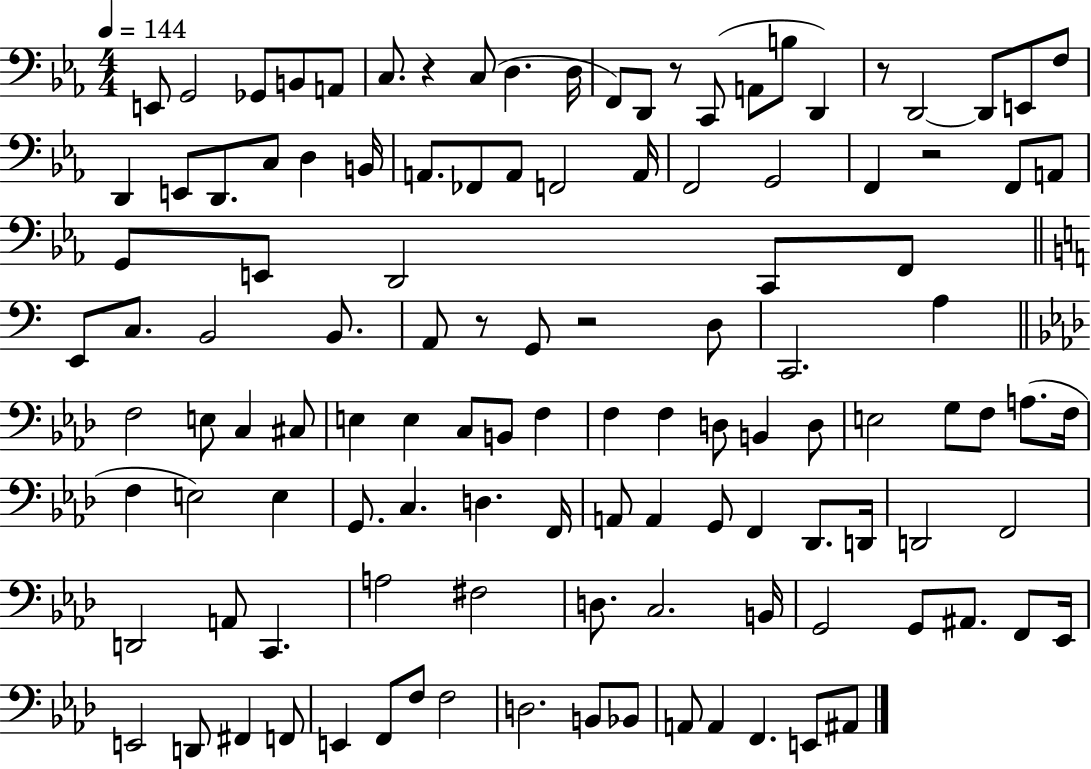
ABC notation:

X:1
T:
M:4/4
L:1/8
Q:1/4=144
K:Eb clef=bass
=E,, G,,4 _G,, =B,, =A,, | C,3/2 z2 (C, D,3 D,/2 | F,,) D,, z (C,, =A,, =B, D,,2) | z D,,4- D,, =E,, F, |
D,,2 =E,, D,,3/2 C, D,2 =B,,/2 | =A,,3/2 _F,, =A,, =F,,4 =A,,/2 | F,,4 G,,4 | F,,2 z4 F,, =A,, |
G,, =E,, D,,4 C,, F,, ||
K:C clef=bass
E,, C,3/2 B,,4 B,,3/2 | A,, z G,, z4 D, | C,,6 A,2 ||
K:Ab clef=bass
F,4 =E, C,2 ^C, | =E,2 =E,2 C, =B,, F,2 | F,2 F,2 =D, =B,,2 =D, | =E,4 G, F, (=A,3/2 F,/2 |
F,2 =E,4) =E,2 | G,,3/2 C,3 =D,3 F,,/2 | =A,, =A,,2 G,, F,,2 D,,3/2 =D,,/2 | =D,,4 F,,4 |
=D,,4 =A,, C,,3 | =A,4 ^F,4 | =D,3/2 C,6 =B,,/2 | G,,4 G,, ^A,,3/2 F,, E,,/2 |
=E,,4 =D,, ^F,,2 =F,, | =E,,2 F,, F, F,4 | =D,6 =B,, _B,, | =A,, =A,,2 F,,3 =E,, ^A,, |]